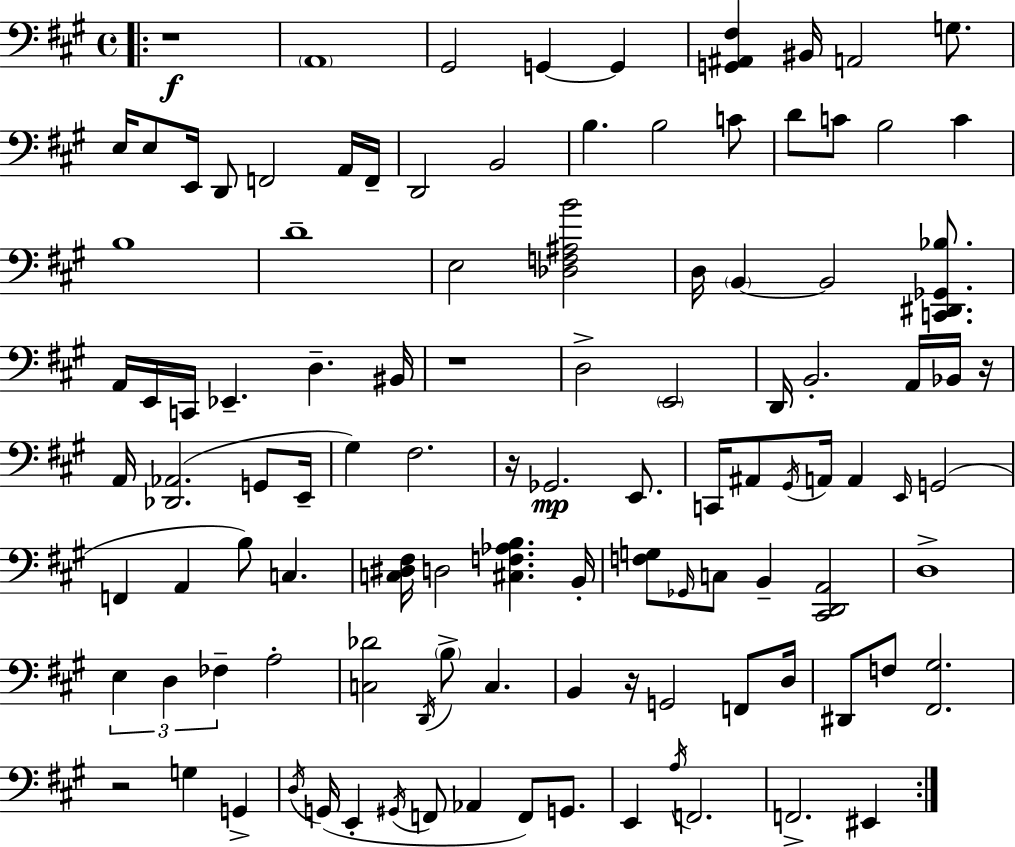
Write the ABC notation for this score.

X:1
T:
M:C
L:1/8
K:A clef=bass
|: !f!z8 | A,,8 | G,,4 =G,,2- =G,,2 | [=G,,^A,,F,]2 ^B,,/2 =A,,4 =G,3/2 |
E,/2 E, E,,/2 D,, =F,,4 A,,/2 !tenuto!=F,,/2 | D,,4 B,,4 | B,3 B,4 =C | D =C B,4 =C2 |
B,8 | !tenuto!D8 | E,4 [_D,=F,^A,B]4 | D,/2 B,,2- B,,4 [=C,,^D,,_G,,_B,]3/2 |
A,,/2 E,,/2 =C,,/2 !tenuto!_E,,3 !tenuto!D,3 ^B,,/2 | z8 | !accent!D,4 E,,4 | D,,/2 .B,,6 A,,/2 _B,,/2 z/2 |
A,,/2 ([_D,,_A,,]6 =G,, !tenuto!E,,/2 | G,2) F,6 | z/2 !mp!_G,,6 E,,3/2 | =C,,/2 ^A,, {/G,,/2} =A,,/2 =A,,2 {E,,/2} (=G,,4 |
=F,,2 A,,2 B,) =C,3 | [=C,^D,F,]/2 =D,4 [^C,=F,_A,B,]3 .B,,/2 | [=F,=G,] {_G,,/2} =C, !tenuto!B,,2 [^C,,D,,A,,]4 | !accent!D,8 |
(3E,2 D,2 !tenuto!_F,2 .A,4 | [=C,_D]4 {/=D,,/2} !accent!B, =C,3 | B,,2 z/2 =G,,4 =F,, D,/2 | ^D,, =F, [^F,,G,]6 |
z4 =G,2 !accent!=G,,2 | {/D,/2} (=G,,/2 .E,,2 {/^G,,/2} =F,, _A,,2 =F,,) =G,,3/2 | E,,2 {/A,/2} =F,,6 | !accent!=F,,6 ^E,,2 :|